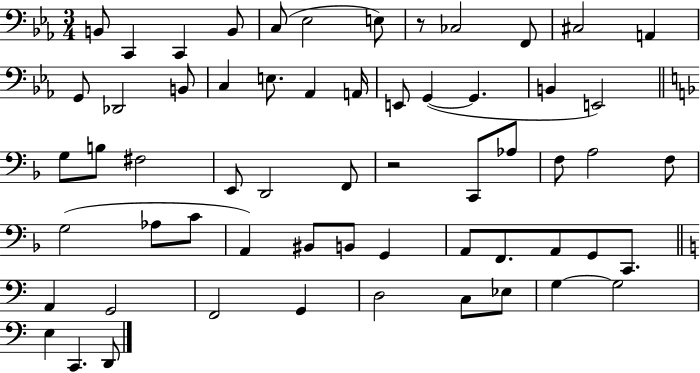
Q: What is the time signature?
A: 3/4